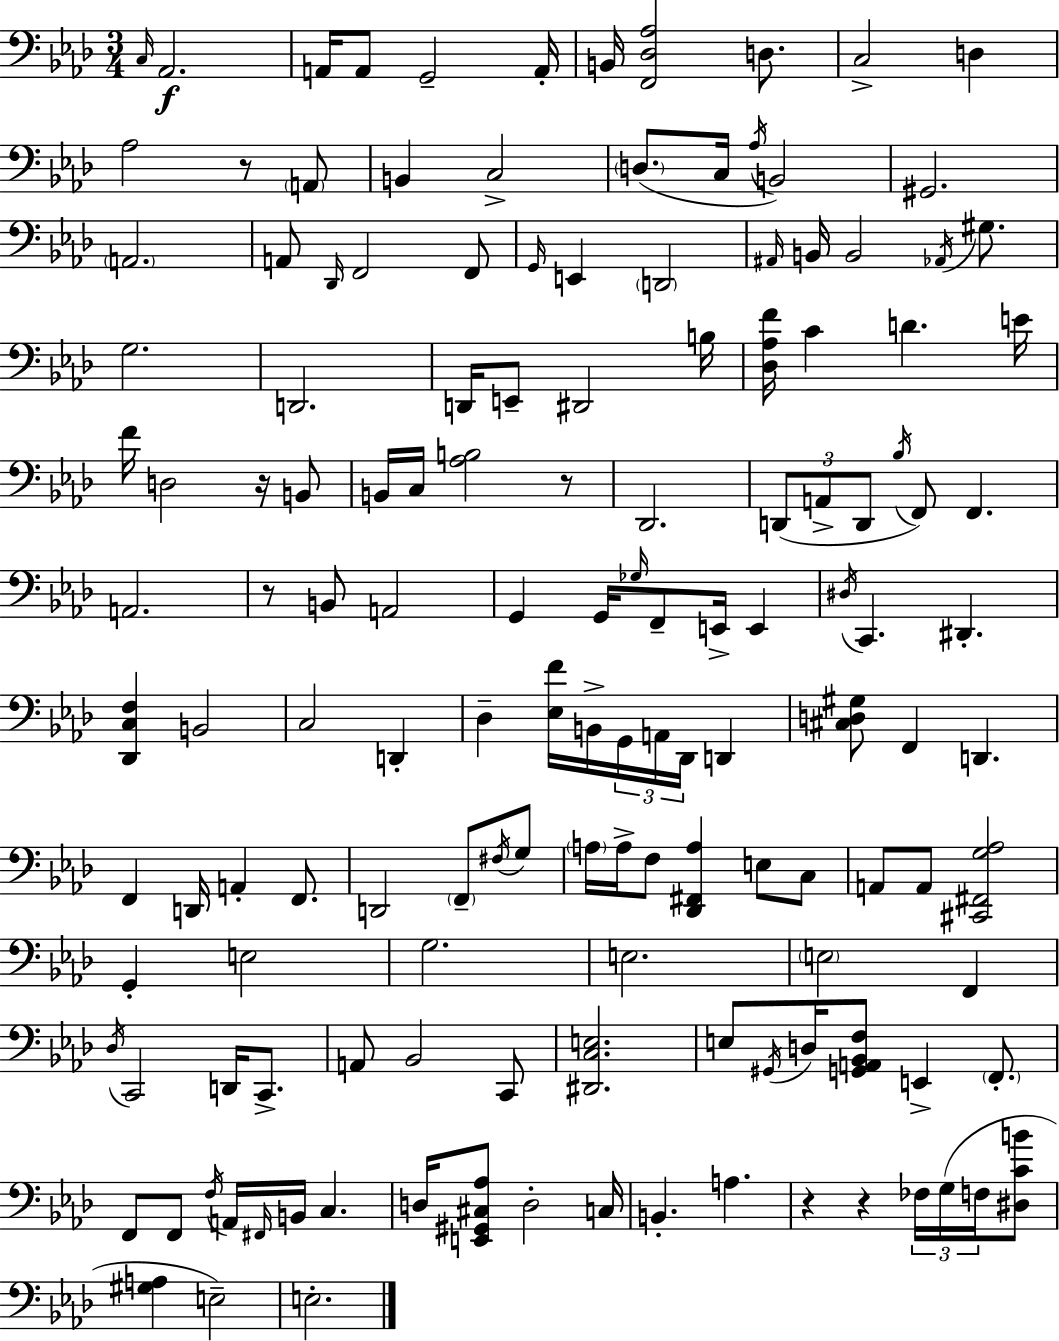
{C3/s} Ab2/h. A2/s A2/e G2/h A2/s B2/s [F2,Db3,Ab3]/h D3/e. C3/h D3/q Ab3/h R/e A2/e B2/q C3/h D3/e. C3/s {Ab3/s} B2/h G#2/h. A2/h. A2/e {Db2/s} F2/h F2/e {G2/s} E2/q D2/h {A#2/s} B2/s B2/h {Ab2/s} G#3/e. G3/h. D2/h. D2/s E2/e D#2/h B3/s [Db3,Ab3,F4]/s C4/q D4/q. E4/s F4/s D3/h R/s B2/e B2/s C3/s [Ab3,B3]/h R/e Db2/h. 3(D2/e A2/e D2/e) {Bb3/s} F2/e F2/q. A2/h. R/e B2/e A2/h G2/q G2/s {Gb3/s} F2/e E2/s E2/q {D#3/s} C2/q. D#2/q. [Db2,C3,F3]/q B2/h C3/h D2/q Db3/q [Eb3,F4]/s B2/s 3(G2/s A2/s Db2/s) D2/q [C#3,D3,G#3]/e F2/q D2/q. F2/q D2/s A2/q F2/e. D2/h F2/e {F#3/s} G3/e A3/s A3/s F3/e [Db2,F#2,A3]/q E3/e C3/e A2/e A2/e [C#2,F#2,G3,Ab3]/h G2/q E3/h G3/h. E3/h. E3/h F2/q {Db3/s} C2/h D2/s C2/e. A2/e Bb2/h C2/e [D#2,C3,E3]/h. E3/e {G#2/s} D3/s [G2,A2,Bb2,F3]/e E2/q F2/e. F2/e F2/e {F3/s} A2/s {F#2/s} B2/s C3/q. D3/s [E2,G#2,C#3,Ab3]/e D3/h C3/s B2/q. A3/q. R/q R/q 3(Fb3/s G3/s F3/s) [D#3,C4,B4]/e [G#3,A3]/q E3/h E3/h.